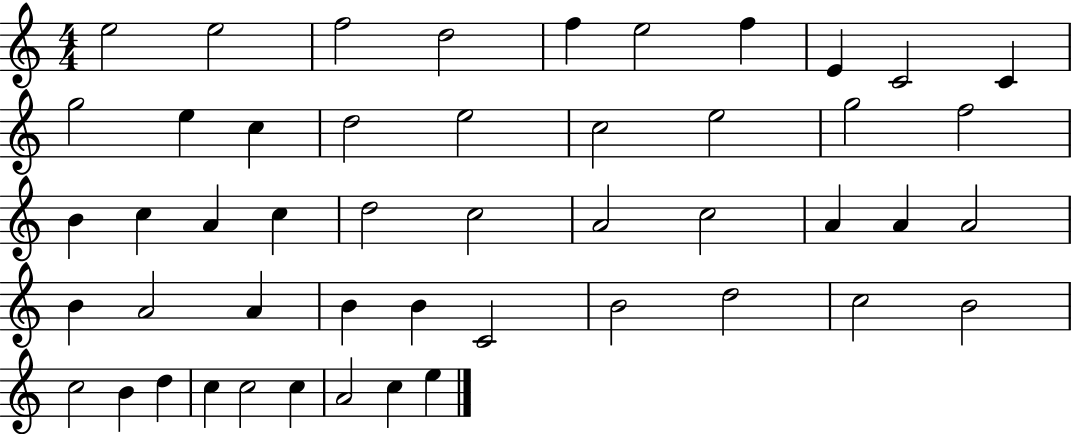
E5/h E5/h F5/h D5/h F5/q E5/h F5/q E4/q C4/h C4/q G5/h E5/q C5/q D5/h E5/h C5/h E5/h G5/h F5/h B4/q C5/q A4/q C5/q D5/h C5/h A4/h C5/h A4/q A4/q A4/h B4/q A4/h A4/q B4/q B4/q C4/h B4/h D5/h C5/h B4/h C5/h B4/q D5/q C5/q C5/h C5/q A4/h C5/q E5/q